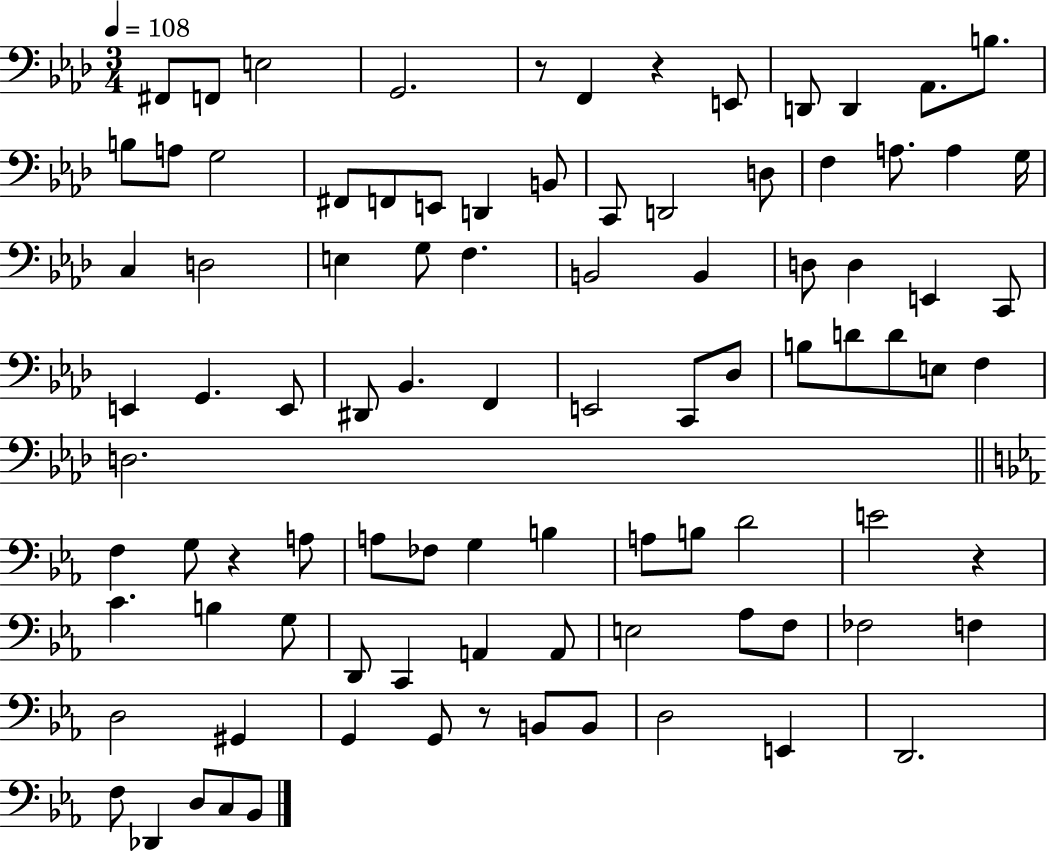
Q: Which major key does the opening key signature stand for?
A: Ab major